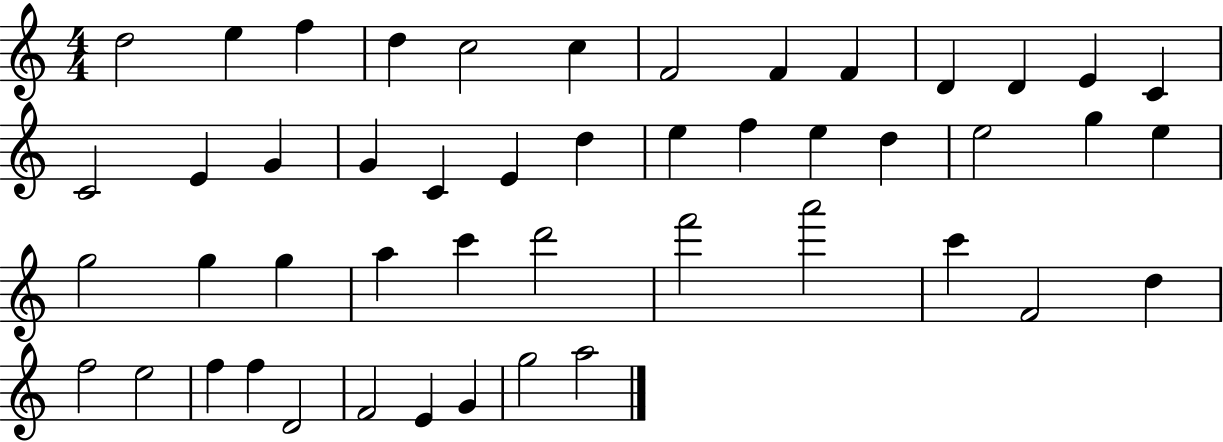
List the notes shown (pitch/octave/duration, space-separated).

D5/h E5/q F5/q D5/q C5/h C5/q F4/h F4/q F4/q D4/q D4/q E4/q C4/q C4/h E4/q G4/q G4/q C4/q E4/q D5/q E5/q F5/q E5/q D5/q E5/h G5/q E5/q G5/h G5/q G5/q A5/q C6/q D6/h F6/h A6/h C6/q F4/h D5/q F5/h E5/h F5/q F5/q D4/h F4/h E4/q G4/q G5/h A5/h